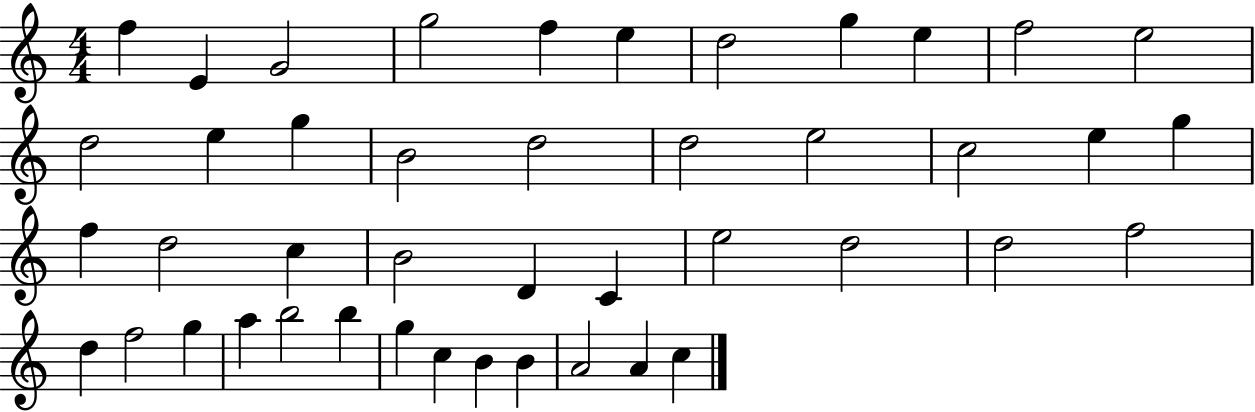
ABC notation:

X:1
T:
M:4/4
L:1/8
K:C
f2 E2 G4 | g4 f2 e2 | d4 g2 e2 | f4 e4 |
d4 e2 g2 | B4 d4 | d4 e4 | c4 e2 g2 |
f2 d4 c2 | B4 D2 C2 | e4 d4 | d4 f4 |
d2 f4 g2 | a2 b4 b2 | g2 c2 B2 B2 | A4 A2 c2 |]